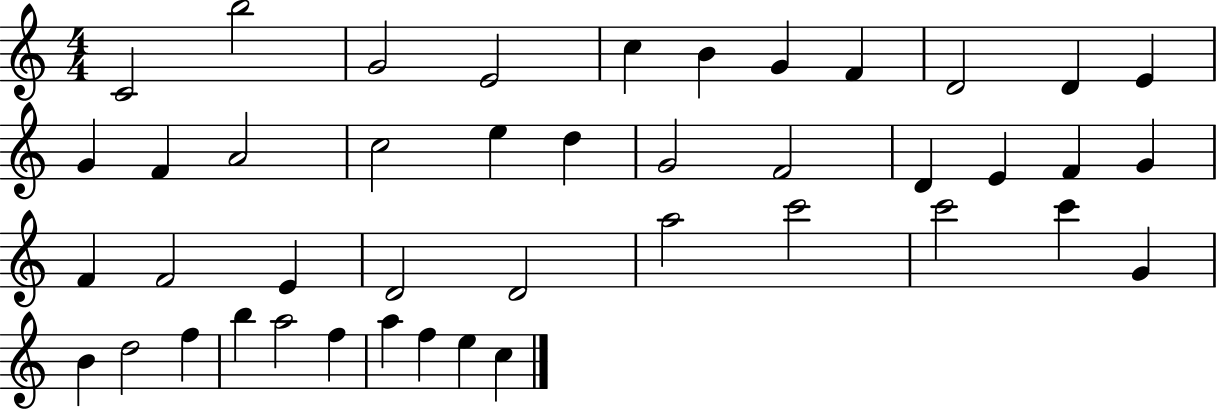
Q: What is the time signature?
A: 4/4